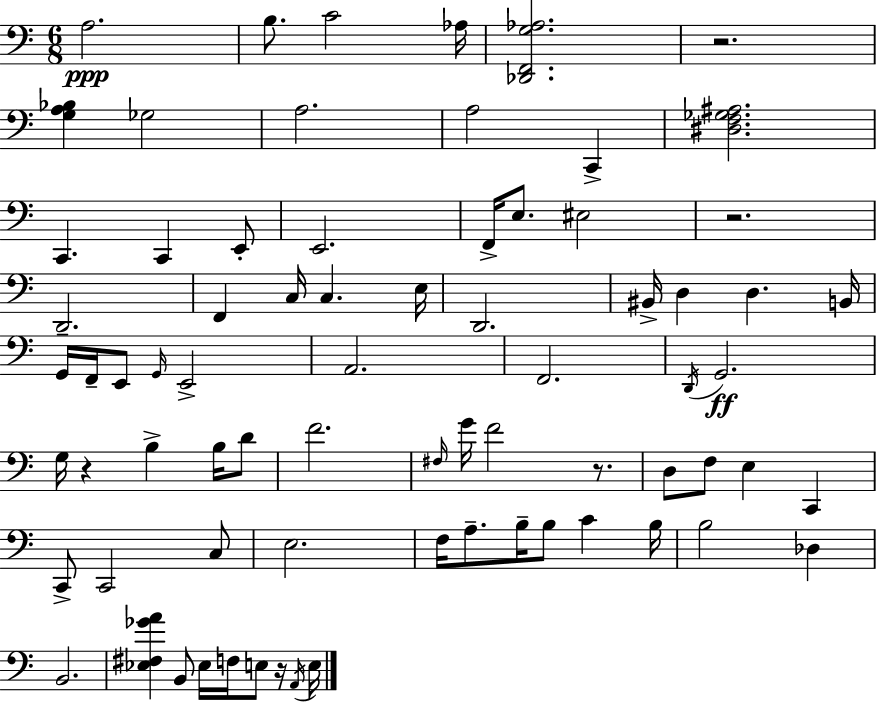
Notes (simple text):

A3/h. B3/e. C4/h Ab3/s [Db2,F2,G3,Ab3]/h. R/h. [G3,A3,Bb3]/q Gb3/h A3/h. A3/h C2/q [D#3,F3,Gb3,A#3]/h. C2/q. C2/q E2/e E2/h. F2/s E3/e. E#3/h R/h. D2/h. F2/q C3/s C3/q. E3/s D2/h. B#2/s D3/q D3/q. B2/s G2/s F2/s E2/e {G2/s} E2/h A2/h. F2/h. {D2/s} G2/h. G3/s R/q B3/q B3/s D4/e F4/h. {F#3/s} G4/s F4/h R/e. D3/e F3/e E3/q C2/q C2/e C2/h C3/e E3/h. F3/s A3/e. B3/s B3/e C4/q B3/s B3/h Db3/q B2/h. [Eb3,F#3,Gb4,A4]/q B2/e Eb3/s F3/s E3/e R/s {A2/s} E3/s